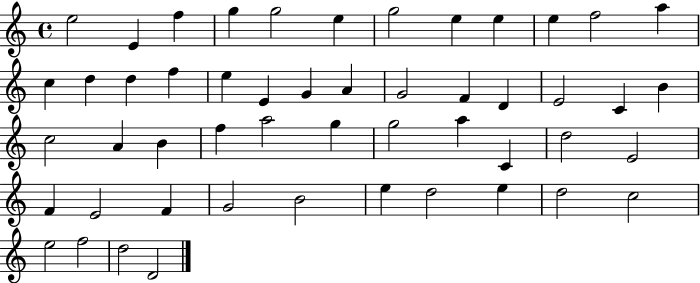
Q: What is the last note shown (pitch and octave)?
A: D4